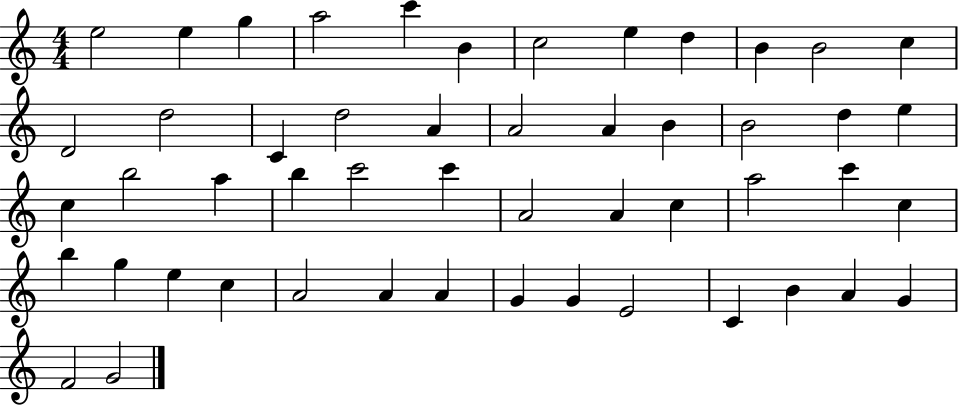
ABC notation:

X:1
T:
M:4/4
L:1/8
K:C
e4 e2 g2 | a4 c'2 B2 | c4 e2 d2 | B2 B4 c2 |
D4 d4 | C2 d4 A2 | A4 A2 B2 | B4 d2 e2 |
c2 b4 a2 | b2 c'4 c'2 | A4 A2 c2 | a4 c'2 c2 |
b2 g2 e2 c2 | A4 A2 A2 | G2 G2 E4 | C2 B2 A2 G2 |
F4 G4 |]